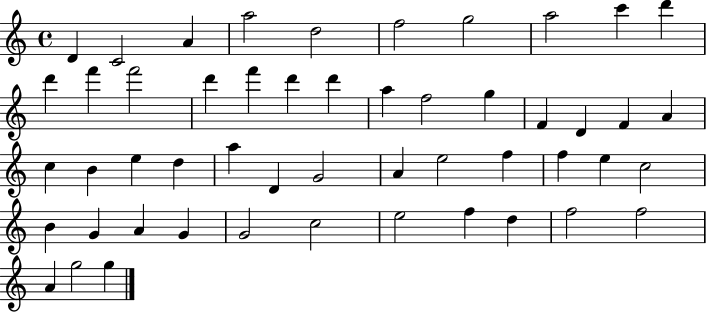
D4/q C4/h A4/q A5/h D5/h F5/h G5/h A5/h C6/q D6/q D6/q F6/q F6/h D6/q F6/q D6/q D6/q A5/q F5/h G5/q F4/q D4/q F4/q A4/q C5/q B4/q E5/q D5/q A5/q D4/q G4/h A4/q E5/h F5/q F5/q E5/q C5/h B4/q G4/q A4/q G4/q G4/h C5/h E5/h F5/q D5/q F5/h F5/h A4/q G5/h G5/q